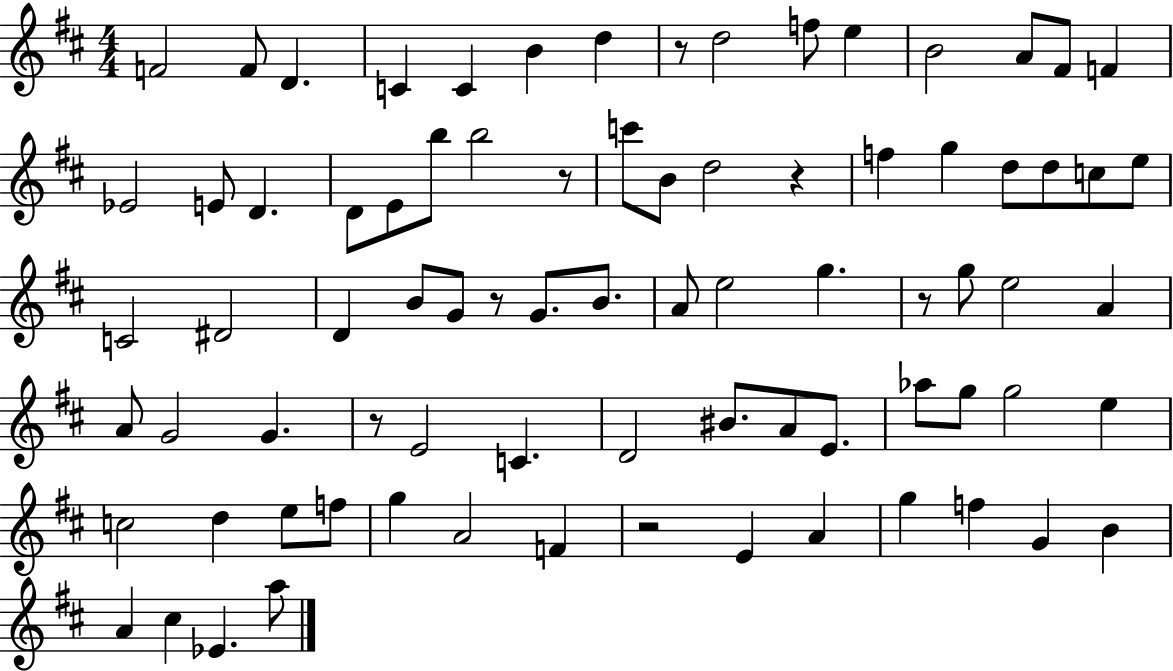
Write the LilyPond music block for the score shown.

{
  \clef treble
  \numericTimeSignature
  \time 4/4
  \key d \major
  f'2 f'8 d'4. | c'4 c'4 b'4 d''4 | r8 d''2 f''8 e''4 | b'2 a'8 fis'8 f'4 | \break ees'2 e'8 d'4. | d'8 e'8 b''8 b''2 r8 | c'''8 b'8 d''2 r4 | f''4 g''4 d''8 d''8 c''8 e''8 | \break c'2 dis'2 | d'4 b'8 g'8 r8 g'8. b'8. | a'8 e''2 g''4. | r8 g''8 e''2 a'4 | \break a'8 g'2 g'4. | r8 e'2 c'4. | d'2 bis'8. a'8 e'8. | aes''8 g''8 g''2 e''4 | \break c''2 d''4 e''8 f''8 | g''4 a'2 f'4 | r2 e'4 a'4 | g''4 f''4 g'4 b'4 | \break a'4 cis''4 ees'4. a''8 | \bar "|."
}